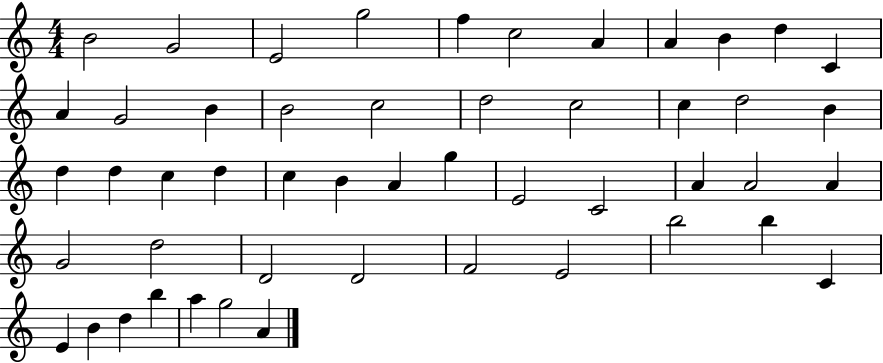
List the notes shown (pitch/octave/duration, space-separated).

B4/h G4/h E4/h G5/h F5/q C5/h A4/q A4/q B4/q D5/q C4/q A4/q G4/h B4/q B4/h C5/h D5/h C5/h C5/q D5/h B4/q D5/q D5/q C5/q D5/q C5/q B4/q A4/q G5/q E4/h C4/h A4/q A4/h A4/q G4/h D5/h D4/h D4/h F4/h E4/h B5/h B5/q C4/q E4/q B4/q D5/q B5/q A5/q G5/h A4/q